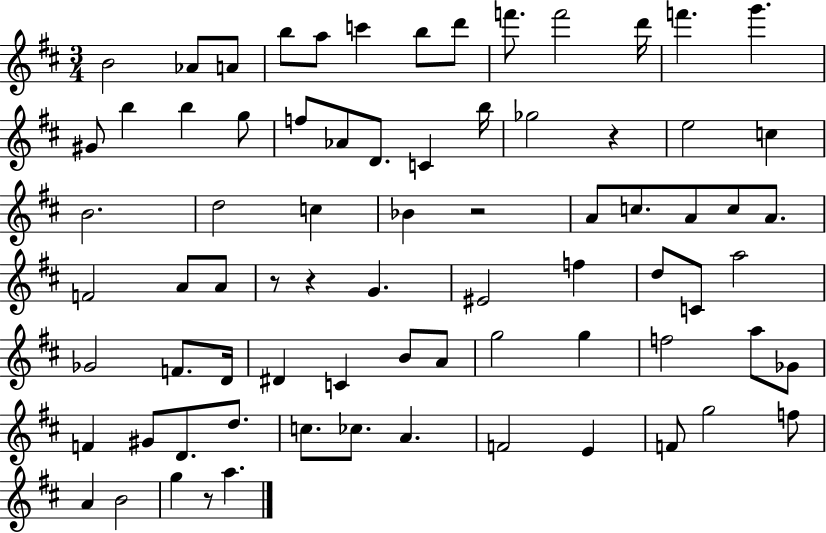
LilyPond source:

{
  \clef treble
  \numericTimeSignature
  \time 3/4
  \key d \major
  b'2 aes'8 a'8 | b''8 a''8 c'''4 b''8 d'''8 | f'''8. f'''2 d'''16 | f'''4. g'''4. | \break gis'8 b''4 b''4 g''8 | f''8 aes'8 d'8. c'4 b''16 | ges''2 r4 | e''2 c''4 | \break b'2. | d''2 c''4 | bes'4 r2 | a'8 c''8. a'8 c''8 a'8. | \break f'2 a'8 a'8 | r8 r4 g'4. | eis'2 f''4 | d''8 c'8 a''2 | \break ges'2 f'8. d'16 | dis'4 c'4 b'8 a'8 | g''2 g''4 | f''2 a''8 ges'8 | \break f'4 gis'8 d'8. d''8. | c''8. ces''8. a'4. | f'2 e'4 | f'8 g''2 f''8 | \break a'4 b'2 | g''4 r8 a''4. | \bar "|."
}